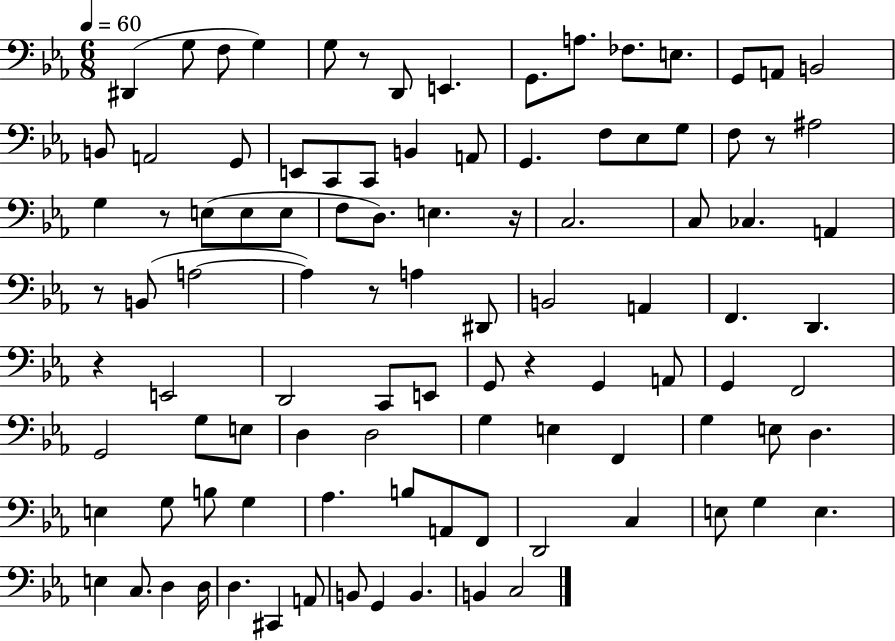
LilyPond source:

{
  \clef bass
  \numericTimeSignature
  \time 6/8
  \key ees \major
  \tempo 4 = 60
  dis,4( g8 f8 g4) | g8 r8 d,8 e,4. | g,8. a8. fes8. e8. | g,8 a,8 b,2 | \break b,8 a,2 g,8 | e,8 c,8 c,8 b,4 a,8 | g,4. f8 ees8 g8 | f8 r8 ais2 | \break g4 r8 e8( e8 e8 | f8 d8.) e4. r16 | c2. | c8 ces4. a,4 | \break r8 b,8( a2~ | a4) r8 a4 dis,8 | b,2 a,4 | f,4. d,4. | \break r4 e,2 | d,2 c,8 e,8 | g,8 r4 g,4 a,8 | g,4 f,2 | \break g,2 g8 e8 | d4 d2 | g4 e4 f,4 | g4 e8 d4. | \break e4 g8 b8 g4 | aes4. b8 a,8 f,8 | d,2 c4 | e8 g4 e4. | \break e4 c8. d4 d16 | d4. cis,4 a,8 | b,8 g,4 b,4. | b,4 c2 | \break \bar "|."
}